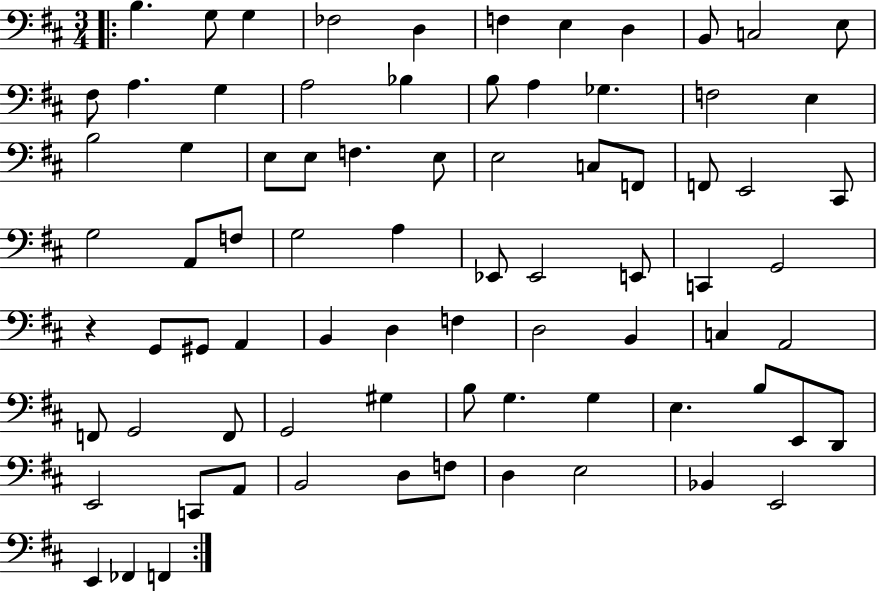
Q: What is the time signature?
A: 3/4